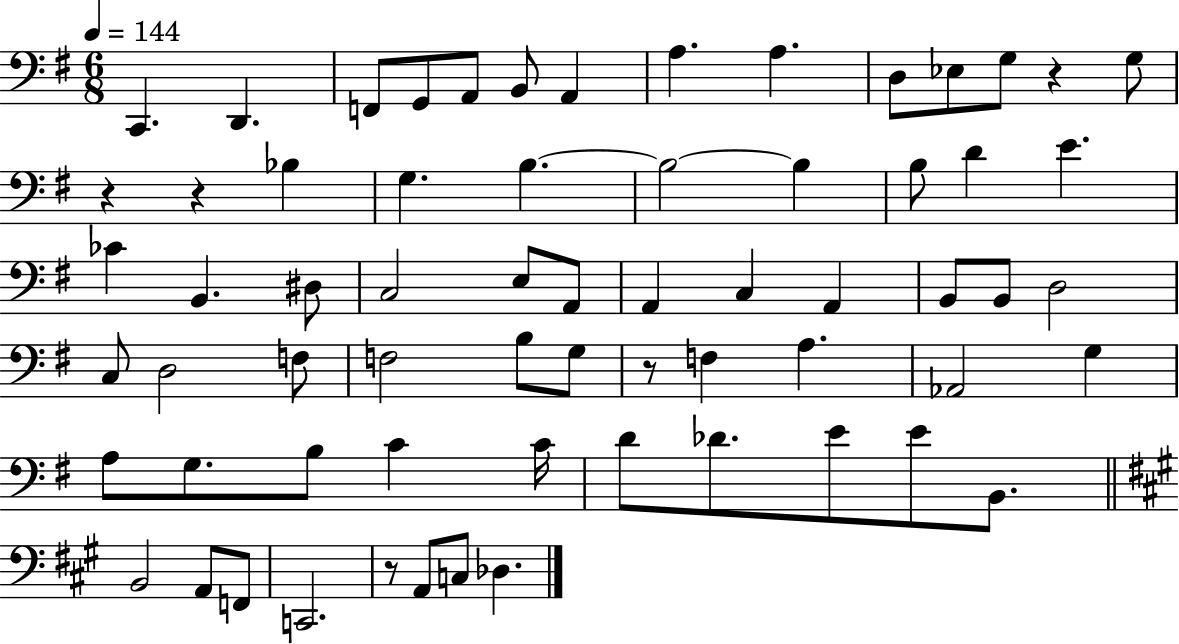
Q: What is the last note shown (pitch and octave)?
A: Db3